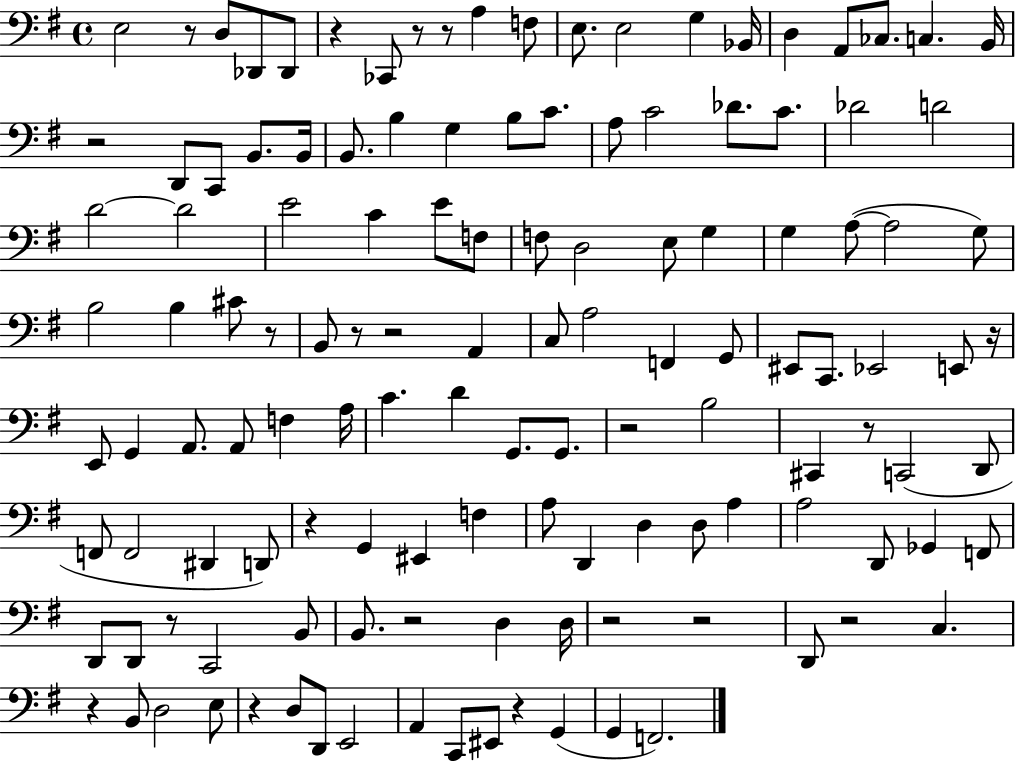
{
  \clef bass
  \time 4/4
  \defaultTimeSignature
  \key g \major
  e2 r8 d8 des,8 des,8 | r4 ces,8 r8 r8 a4 f8 | e8. e2 g4 bes,16 | d4 a,8 ces8. c4. b,16 | \break r2 d,8 c,8 b,8. b,16 | b,8. b4 g4 b8 c'8. | a8 c'2 des'8. c'8. | des'2 d'2 | \break d'2~ d'2 | e'2 c'4 e'8 f8 | f8 d2 e8 g4 | g4 a8~( a2 g8) | \break b2 b4 cis'8 r8 | b,8 r8 r2 a,4 | c8 a2 f,4 g,8 | eis,8 c,8. ees,2 e,8 r16 | \break e,8 g,4 a,8. a,8 f4 a16 | c'4. d'4 g,8. g,8. | r2 b2 | cis,4 r8 c,2( d,8 | \break f,8 f,2 dis,4 d,8) | r4 g,4 eis,4 f4 | a8 d,4 d4 d8 a4 | a2 d,8 ges,4 f,8 | \break d,8 d,8 r8 c,2 b,8 | b,8. r2 d4 d16 | r2 r2 | d,8 r2 c4. | \break r4 b,8 d2 e8 | r4 d8 d,8 e,2 | a,4 c,8 eis,8 r4 g,4( | g,4 f,2.) | \break \bar "|."
}